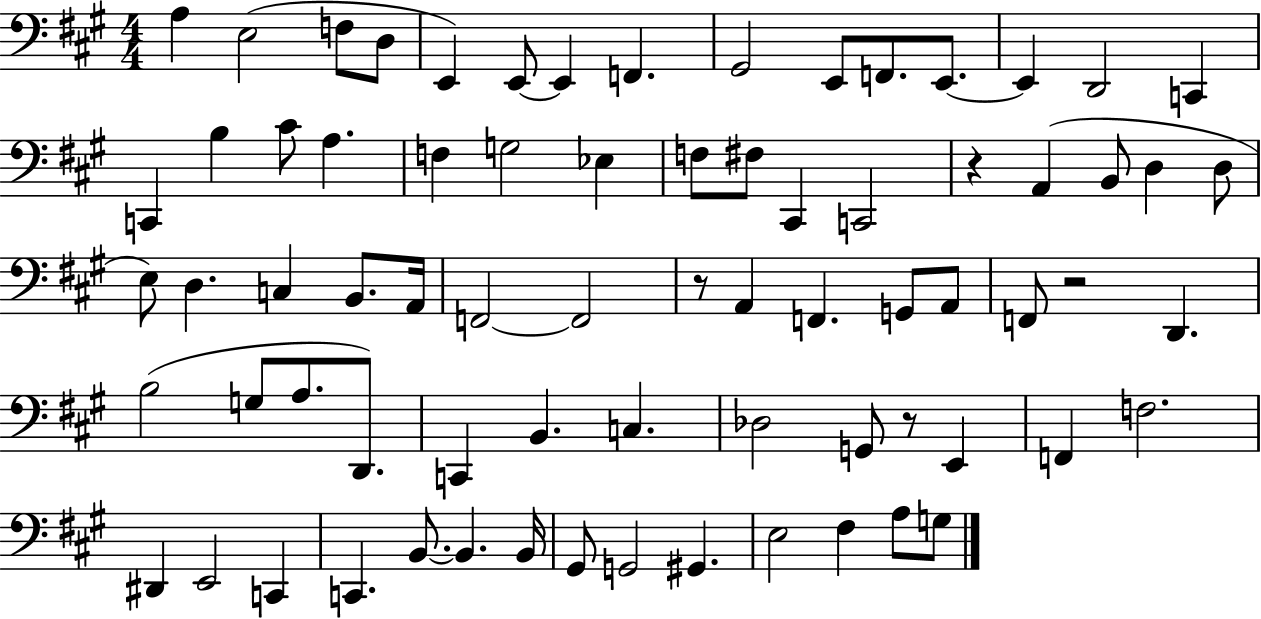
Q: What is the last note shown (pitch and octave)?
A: G3